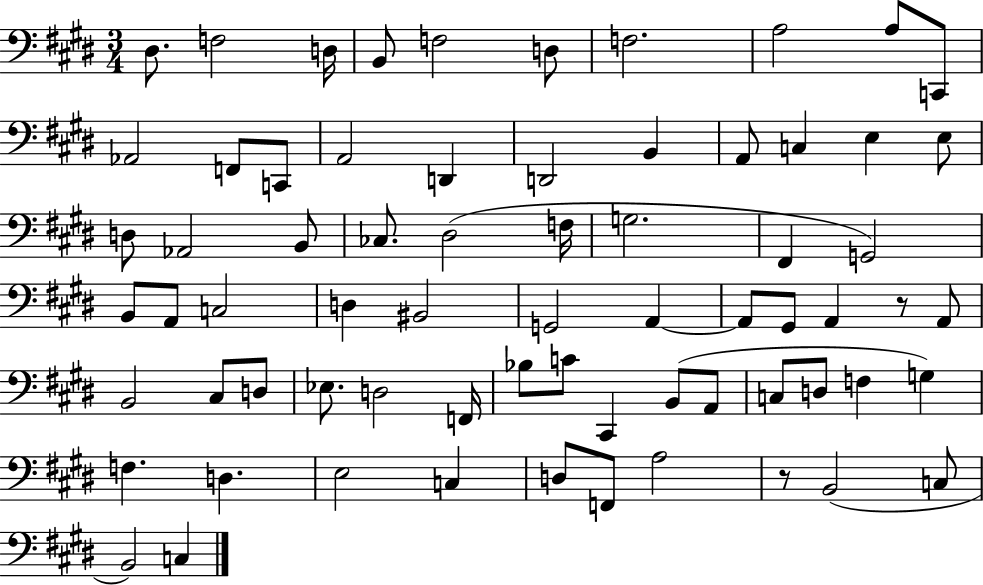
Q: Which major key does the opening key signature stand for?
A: E major